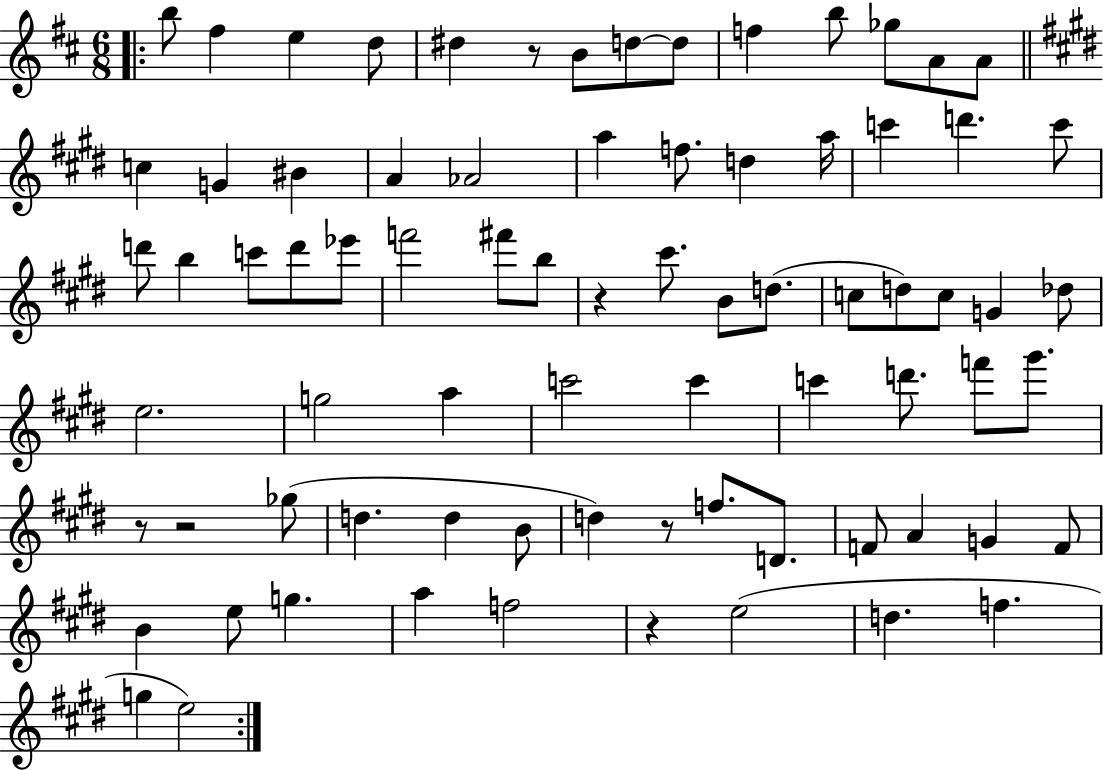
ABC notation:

X:1
T:
M:6/8
L:1/8
K:D
|: b f2 e2 d | ^d2 z B =d- =d | =f2 b _g A A ||
K:E
=c2 =G2 ^B2 | A2 _A4 | a2 =f3/2 =d2 a/2 | =c'2 =d'3 =c' |
=d' b2 =c' =d' _e' | =f'4 ^f' b | z2 c'3/2 B (=d3/2 | =c =d) =c =G2 _d |
e6 | =g4 a2 | =c'4 =c'2 | =c'2 =d'3/2 =f' g'3/2 |
z z4 (_g | =d3 =d2 B | =d2) z =f3/2 =D3/2 | =F A2 =G2 =F |
B2 e =g3 | a2 =f4 | z2 (e4 | =d3 =f3 |
=g2 e4) :|